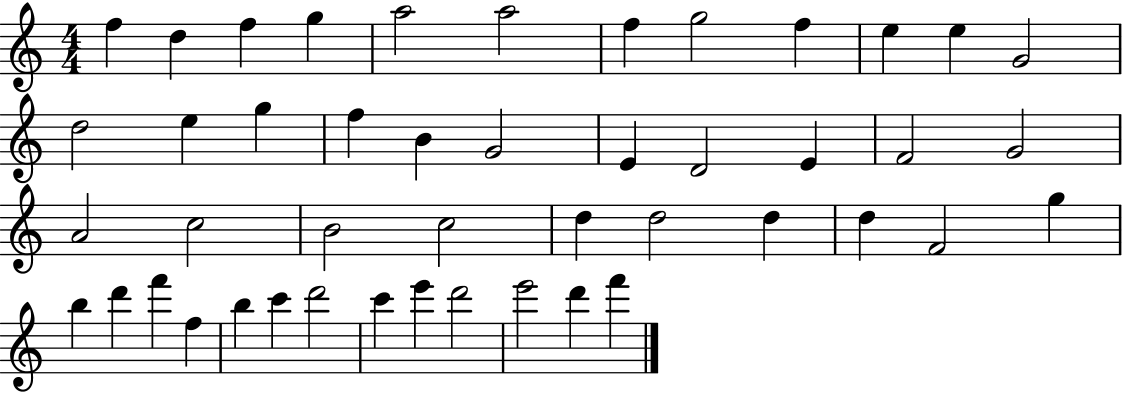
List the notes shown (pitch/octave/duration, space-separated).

F5/q D5/q F5/q G5/q A5/h A5/h F5/q G5/h F5/q E5/q E5/q G4/h D5/h E5/q G5/q F5/q B4/q G4/h E4/q D4/h E4/q F4/h G4/h A4/h C5/h B4/h C5/h D5/q D5/h D5/q D5/q F4/h G5/q B5/q D6/q F6/q F5/q B5/q C6/q D6/h C6/q E6/q D6/h E6/h D6/q F6/q